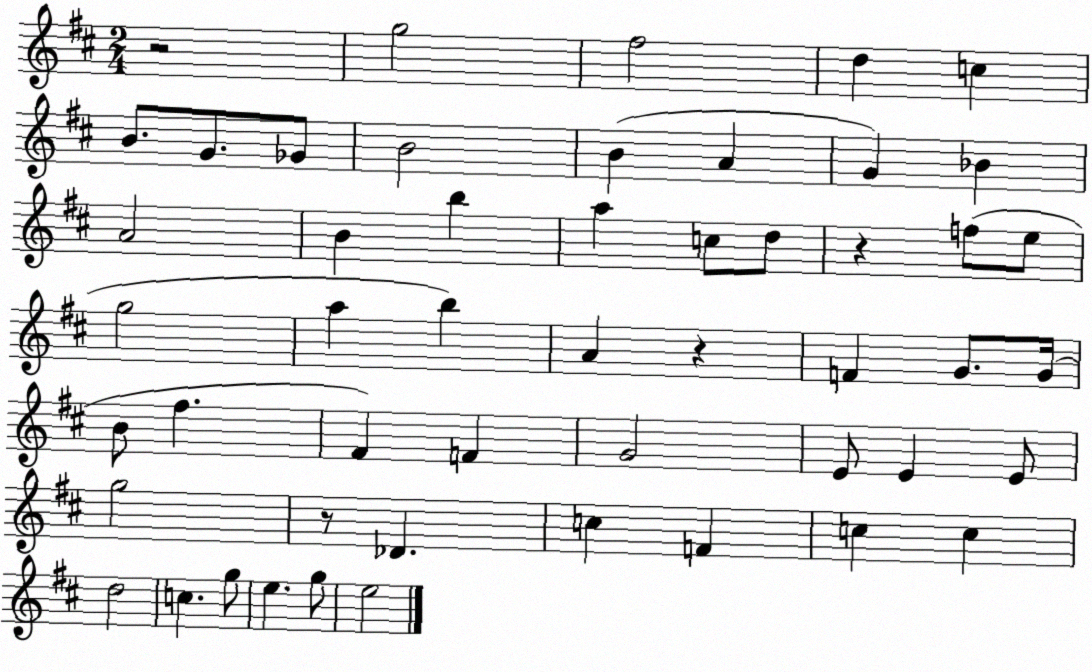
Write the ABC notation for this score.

X:1
T:
M:2/4
L:1/8
K:D
z4 | g4 | f4 | d2 =c2 |
B3/2 G3/2 _G | B4 | (B2 A2 | G2) _B2 |
A4 | B2 b2 | a2 =c d | z2 (=f e |
g4 | a2 b2) | A2 z2 | =F2 G3/2 (G/2 |
B f3 | F2) =F2 | G4 | E E2 E |
g4 | z _D3 | =c2 =F2 | =c2 =c2 |
d4 | =c3 g | e3 g | e4 |]